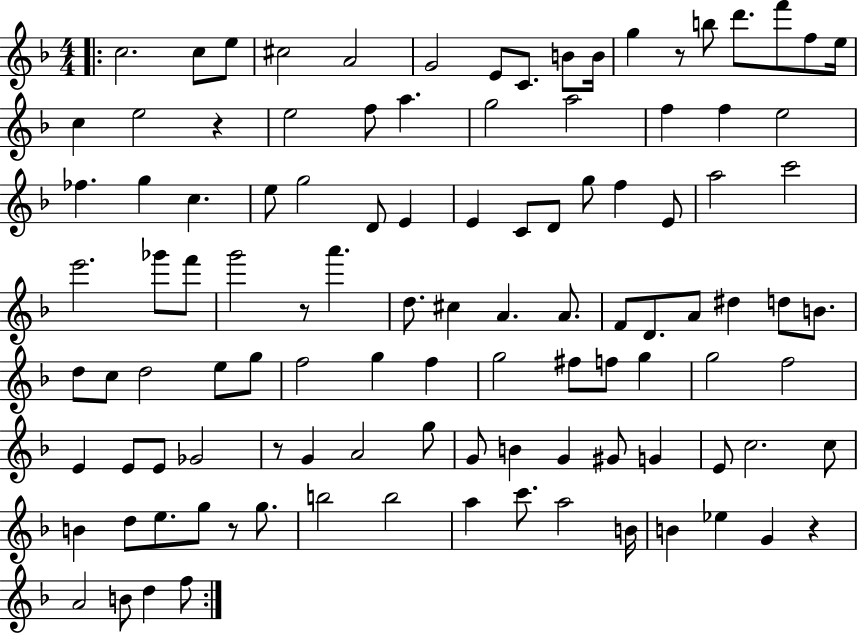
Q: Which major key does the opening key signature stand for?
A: F major